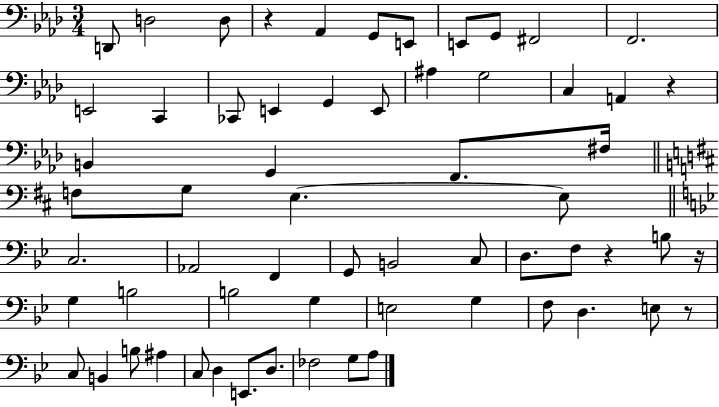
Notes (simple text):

D2/e D3/h D3/e R/q Ab2/q G2/e E2/e E2/e G2/e F#2/h F2/h. E2/h C2/q Cb2/e E2/q G2/q E2/e A#3/q G3/h C3/q A2/q R/q B2/q G2/q F2/e. F#3/s F3/e G3/e E3/q. E3/e C3/h. Ab2/h F2/q G2/e B2/h C3/e D3/e. F3/e R/q B3/e R/s G3/q B3/h B3/h G3/q E3/h G3/q F3/e D3/q. E3/e R/e C3/e B2/q B3/e A#3/q C3/e D3/q E2/e. D3/e. Fb3/h G3/e A3/e